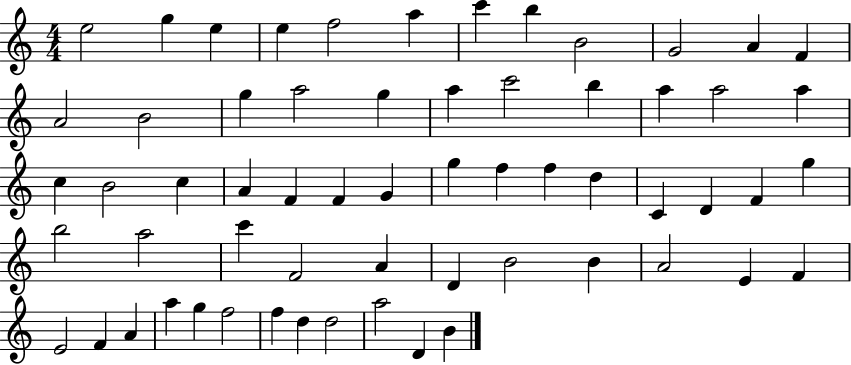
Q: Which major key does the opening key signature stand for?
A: C major